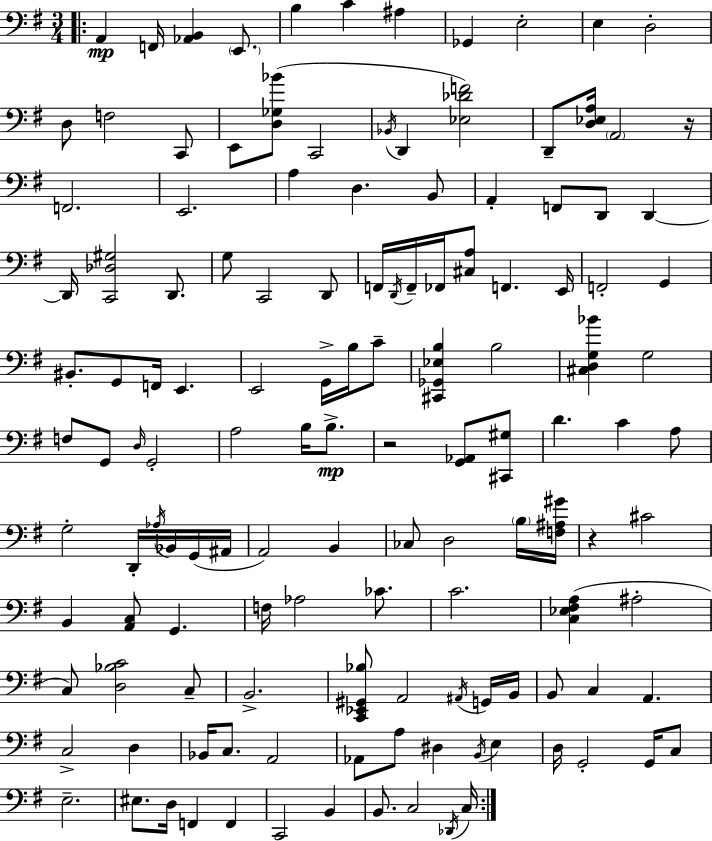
{
  \clef bass
  \numericTimeSignature
  \time 3/4
  \key e \minor
  \repeat volta 2 { \bar ".|:" a,4\mp f,16 <aes, b,>4 \parenthesize e,8. | b4 c'4 ais4 | ges,4 e2-. | e4 d2-. | \break d8 f2 c,8 | e,8 <d ges bes'>8( c,2 | \acciaccatura { bes,16 } d,4 <ees des' f'>2) | d,8-- <d ees a>16 \parenthesize a,2 r16 | \break f,2. | e,2. | a4 d4. b,8 | a,4-. f,8 d,8 d,4~ | \break d,16 <c, des gis>2 d,8. | g8 c,2 d,8 | f,16 \acciaccatura { d,16 } f,16-- fes,16 <cis a>8 f,4. e,16 | f,2-. g,4 | \break bis,8.-. g,8 f,16 e,4. | e,2 g,16-> b16 c'8-- | <cis, ges, ees b>4 b2 | <cis d g bes'>4 g2 | \break f8 g,8 \grace { d16 } g,2-. | a2 b16 b8.->\mp | r2 <g, aes,>8 <cis, gis>8 | d'4. c'4 a8 | \break g2-. d,16-. \acciaccatura { aes16 } bes,16 g,16( ais,16 | a,2) b,4 | ces8 d2 \parenthesize b16 <f ais gis'>16 | r4 cis'2 | \break b,4 <a, c>8 g,4. | f16 aes2 ces'8. | c'2. | <c ees fis a>4( ais2-. | \break c8) <d bes c'>2 c8-- | b,2.-> | <c, ees, gis, bes>8 a,2 \acciaccatura { ais,16 } g,16 b,16 | b,8 c4 a,4. | \break c2-> d4 | bes,16 c8. a,2 | aes,8 a8 dis4 \acciaccatura { b,16 } e4 | d16 g,2-. g,16 c8 | \break e2.-- | eis8. d16 f,4 f,4 | c,2 b,4 | b,8. c2 \acciaccatura { des,16 } c16 | \break }
}